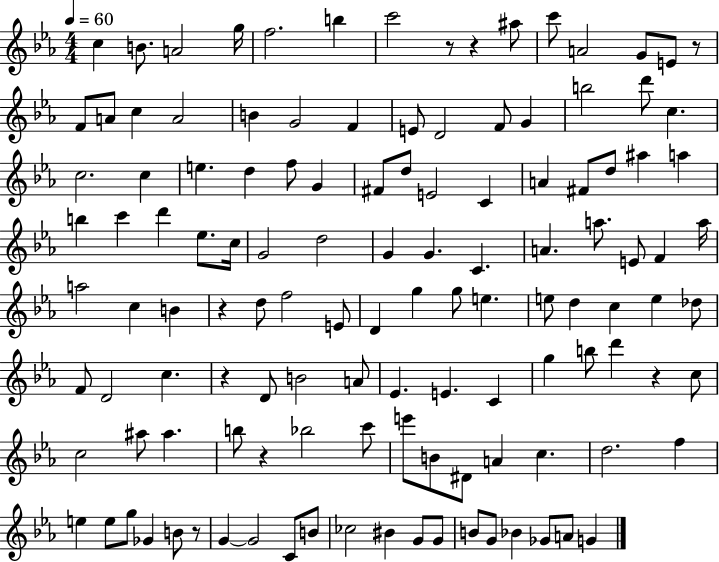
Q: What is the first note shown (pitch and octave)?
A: C5